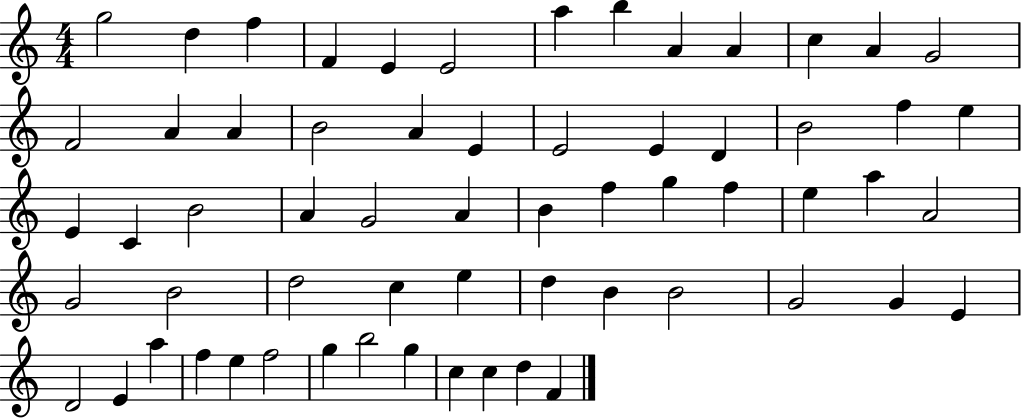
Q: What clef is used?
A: treble